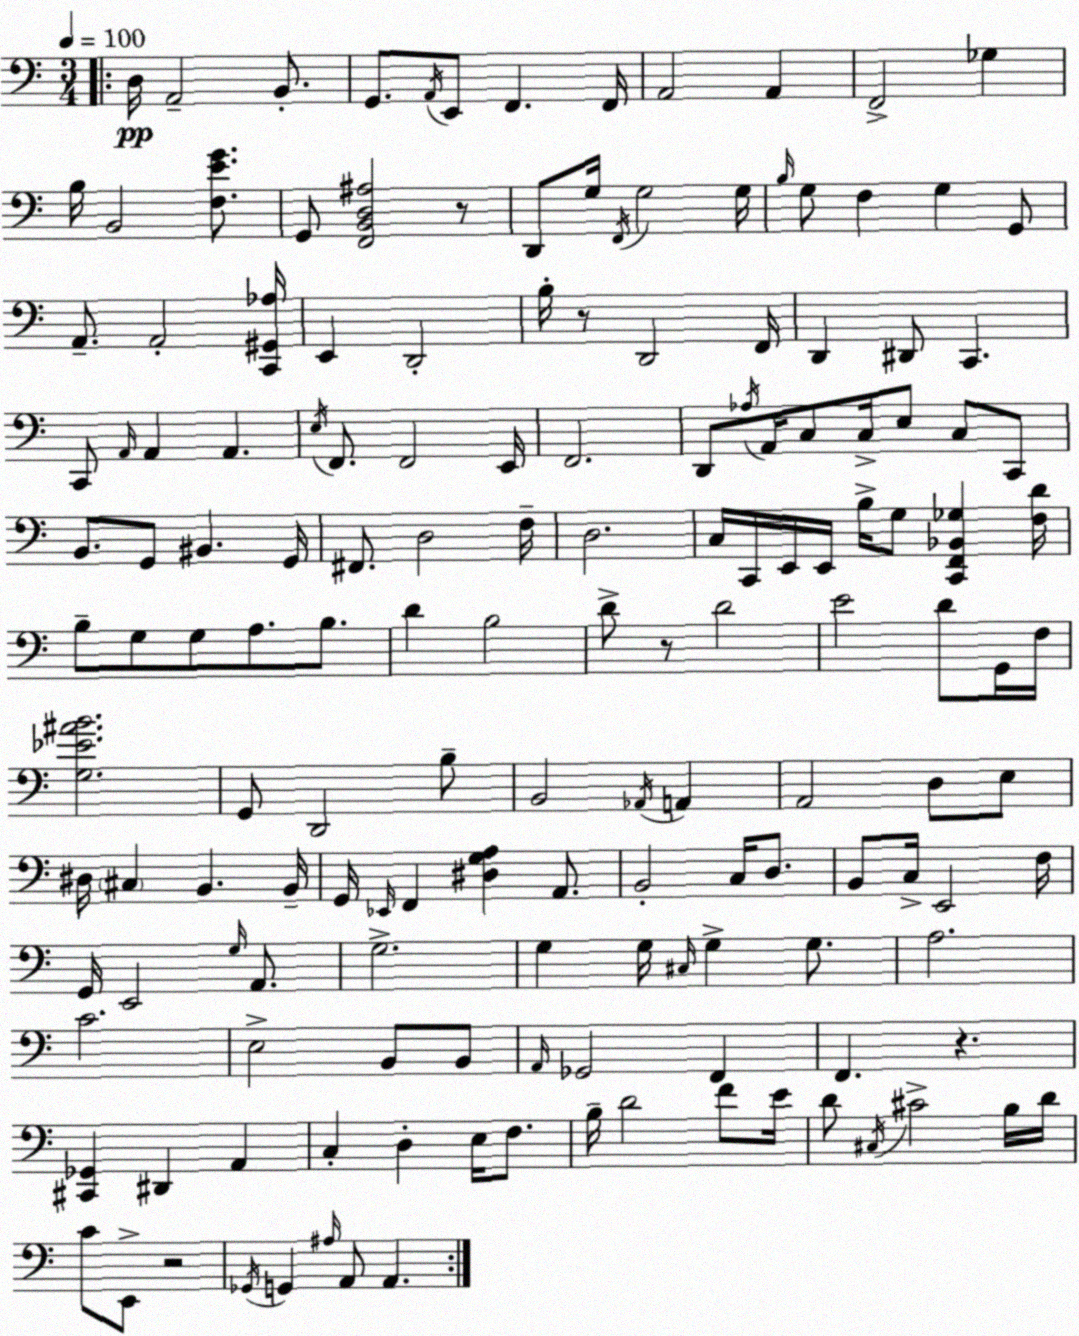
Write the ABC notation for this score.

X:1
T:
M:3/4
L:1/8
Q:1/4=100
K:Am clef=bass
|: !pp!D,/2 !tenuto!A,,4 .B,,3/2 | G,,3/2 {/A,,/2} E,, F,,3 F,,/2 | A,,4 A,,2 | !accent!F,,4 _G,2 |
B,/2 B,,4 [F,EG]3/2 | G,, [F,,B,,D,^A,]4 z | D,, G,/2 {/F,,/2} G,4 G,/2 | {B,/2} G, F,2 G,2 G,, |
!tenuto!A,,3/2 .A,,4 [C,,^G,,_A,]/2 | E,,2 .D,,4 | .B,/2 z D,,4 F,,/2 | D,,2 ^D,, C,,3 |
C,, {A,,/2} A,,2 A,,3 | {/E,/2} F,,3/2 F,,4 E,,/2 | F,,6 | D,, {/_A,/2} =A,,/2 C, !accent!C,/2 E, C, C,, |
B,,3/2 G,, ^B,,3 G,,/2 | ^F,,3/2 D,4 !tenuto!=F,/2 | D,6 | C,/2 C,,/2 E,,/2 E,,/2 !accent!B,/2 G, [C,,F,,_B,,_G,]2 [F,D]/2 |
!tenuto!B, G, G, A,3/2 B,3/2 | D2 B,4 | !accent!D z D4 | E4 D G,,/2 F,/2 |
[G,_E^AB]6 | G,, D,,4 !tenuto!B, | B,,4 {/_A,,/2} =A,,2 | A,,4 D, E, |
^D,/2 ^C,2 B,,3 !tenuto!B,,/2 | G,,/2 {_E,,/2} F,,2 [^D,G,A,]2 A,,3/2 | .B,,4 C,/2 D,3/2 | B,, !accent!C,/2 E,,4 F,/2 |
G,,/2 E,,4 {G,/2} A,,3/2 | !accent!G,6 | G,2 G,/2 {^C,/2} !accent!G,2 G,3/2 | A,6 |
C6 | !accent!E,4 B,, B,, | {A,,/2} _G,,4 F,,2 | F,,3 z3 |
[^C,,_G,,]2 ^D,,2 A,,2 | .C,2 .D,2 E,/2 F,3/2 | !tenuto!B,/2 D4 F E/2 | D {/^C,/2} !accent!^C4 B,/2 D/2 |
C !accent!E,, z4 | {/_G,,/2} =G,,2 {^A,/2} =A,, =A,,3 :|